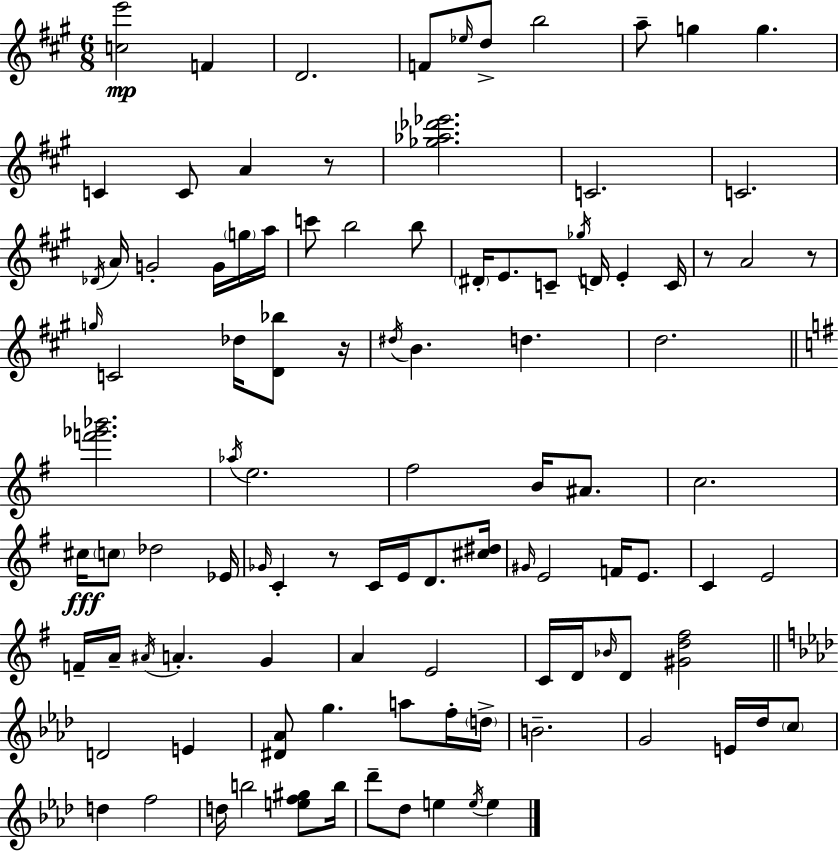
[C5,E6]/h F4/q D4/h. F4/e {Eb5/s} D5/e B5/h A5/e G5/q G5/q. C4/q C4/e A4/q R/e [Gb5,Ab5,Db6,Eb6]/h. C4/h. C4/h. {Db4/s} A4/s G4/h G4/s G5/s A5/s C6/e B5/h B5/e D#4/s E4/e. C4/e {Gb5/s} D4/s E4/q C4/s R/e A4/h R/e {G5/s} C4/h Db5/s [D4,Bb5]/e R/s {D#5/s} B4/q. D5/q. D5/h. [F6,Gb6,Bb6]/h. {Ab5/s} E5/h. F#5/h B4/s A#4/e. C5/h. C#5/s C5/e Db5/h Eb4/s {Gb4/s} C4/q R/e C4/s E4/s D4/e. [C#5,D#5]/s {G#4/s} E4/h F4/s E4/e. C4/q E4/h F4/s A4/s {A#4/s} A4/q. G4/q A4/q E4/h C4/s D4/s {Bb4/s} D4/e [G#4,D5,F#5]/h D4/h E4/q [D#4,Ab4]/e G5/q. A5/e F5/s D5/s B4/h. G4/h E4/s Db5/s C5/e D5/q F5/h D5/s B5/h [E5,F5,G#5]/e B5/s Db6/e Db5/e E5/q {E5/s} E5/q